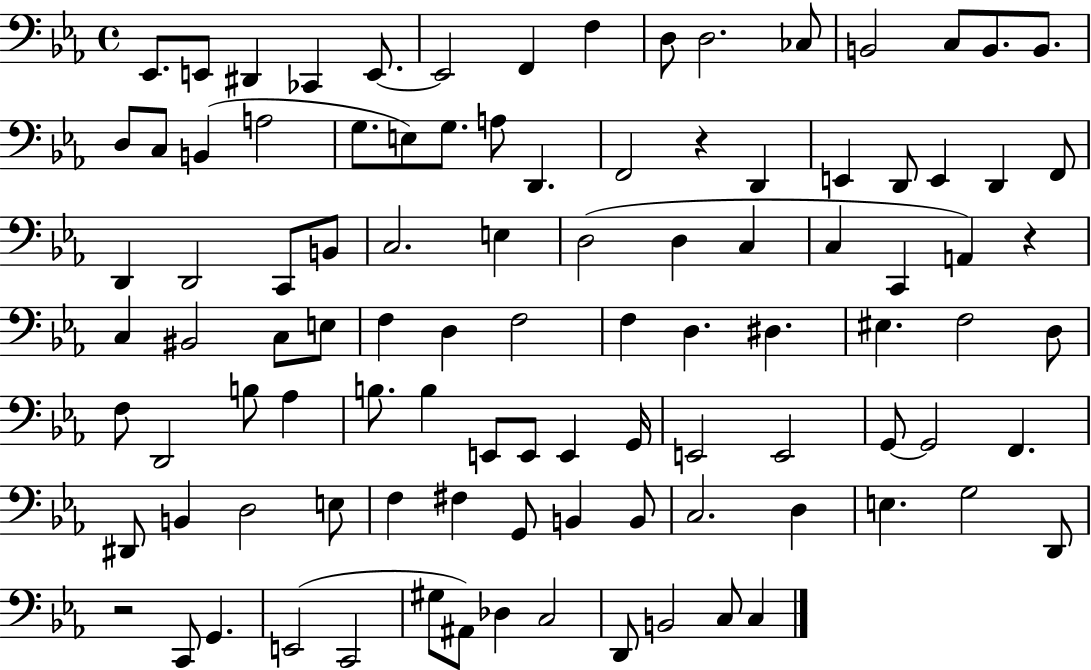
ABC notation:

X:1
T:
M:C
L:1/8
K:Eb clef=bass
E,,3/2 =E,, ^D,,2 _C,,2 =E,,3/2- | =E,,4 F,,2 F,2 | D, D,6 _C, | =B,,4 C, =B,,3/2 =B,,3/2 |
D, C, (=B,,2 =A,4 | G,3/2 =E,) G,3/2 =A, D,,3 | F,,4 z2 D,,2 | =E,,2 D,, =E,,2 D,,2 F,, |
D,,2 D,,4 C,, =B,, | C,6 =E,2 | (D,4 D,2 C,2 | C,2 C,,2 =A,,2) z2 |
C,2 ^B,,4 C, =E, | F,2 D,2 F,4 | F,2 D,3 ^D,3 | ^E,3 F,4 D, |
F, D,,4 =B, A,2 | =B,3/2 =B,2 =E,, =E,, =E,,2 G,,/2 | =E,,4 =E,,4 | G,,- G,,4 F,,3 |
^D,, =B,,2 =D,4 =E, | F,2 ^F,2 G,, =B,,2 =B,, | C,6 D,2 | =E,3 G,4 D,, |
z4 C,, G,,3 | (=E,,4 C,,4 | ^G, ^A,,) _D,2 C,4 | D,, =B,,4 C, C,2 |]